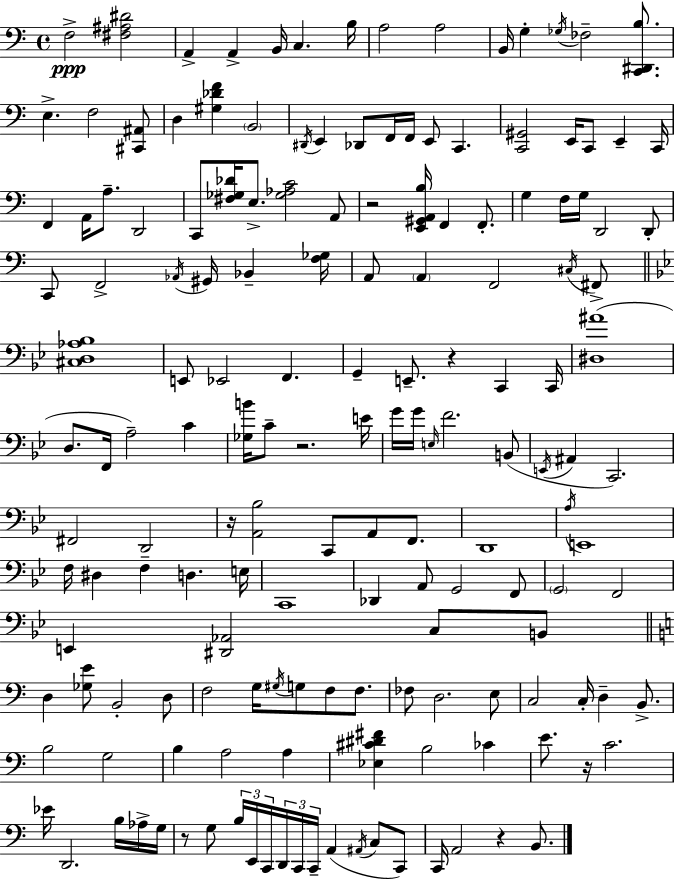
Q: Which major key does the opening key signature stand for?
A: C major